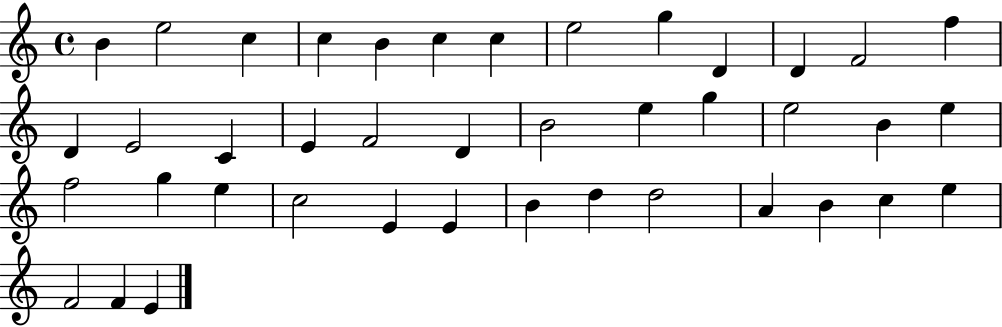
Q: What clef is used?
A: treble